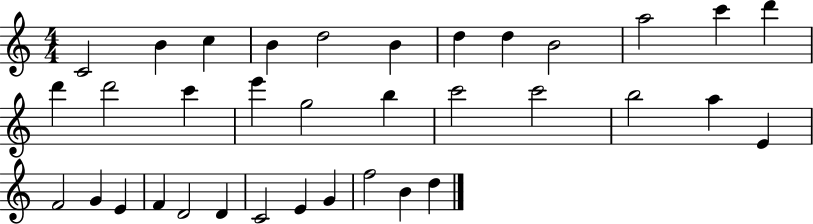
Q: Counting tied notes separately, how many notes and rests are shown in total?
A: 35